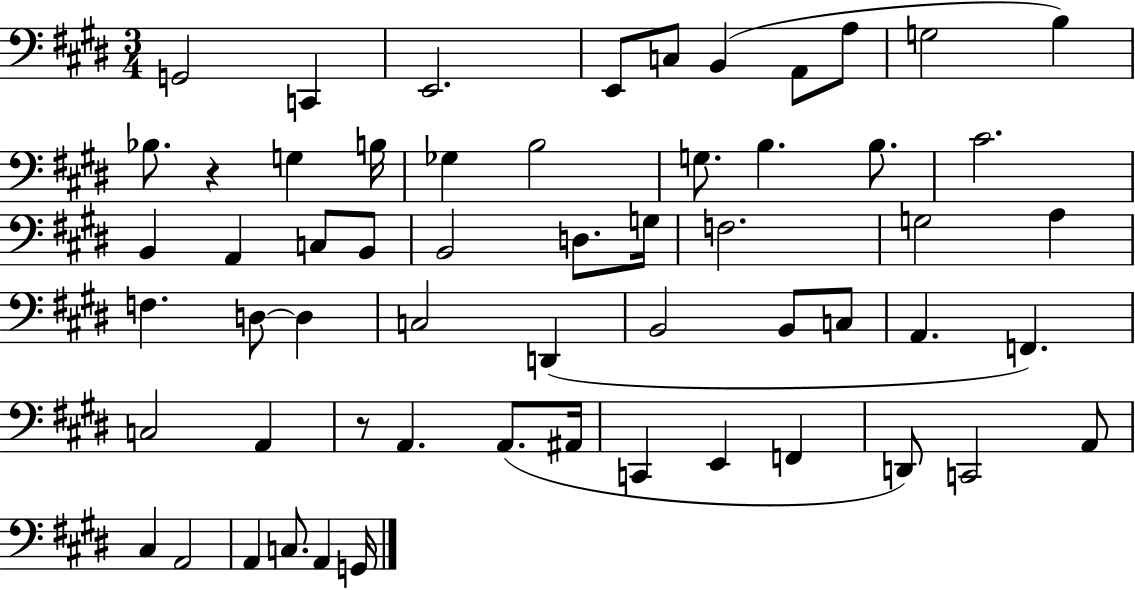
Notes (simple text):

G2/h C2/q E2/h. E2/e C3/e B2/q A2/e A3/e G3/h B3/q Bb3/e. R/q G3/q B3/s Gb3/q B3/h G3/e. B3/q. B3/e. C#4/h. B2/q A2/q C3/e B2/e B2/h D3/e. G3/s F3/h. G3/h A3/q F3/q. D3/e D3/q C3/h D2/q B2/h B2/e C3/e A2/q. F2/q. C3/h A2/q R/e A2/q. A2/e. A#2/s C2/q E2/q F2/q D2/e C2/h A2/e C#3/q A2/h A2/q C3/e. A2/q G2/s